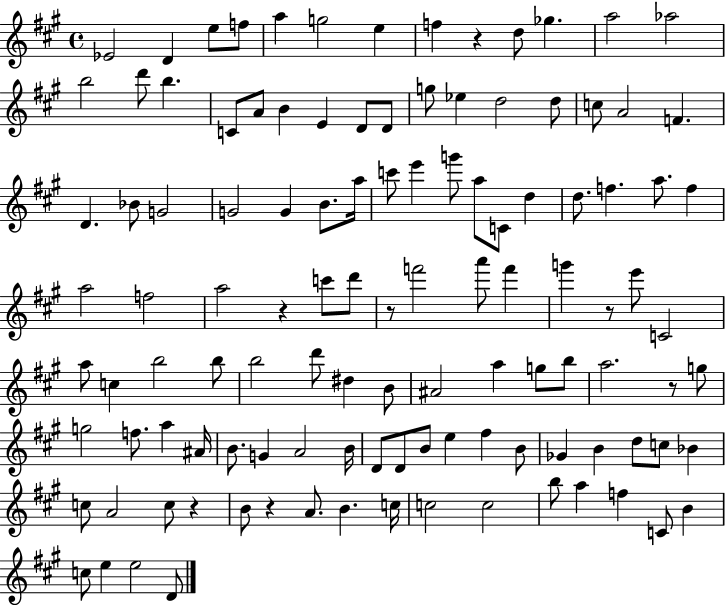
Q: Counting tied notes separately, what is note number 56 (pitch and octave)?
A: C4